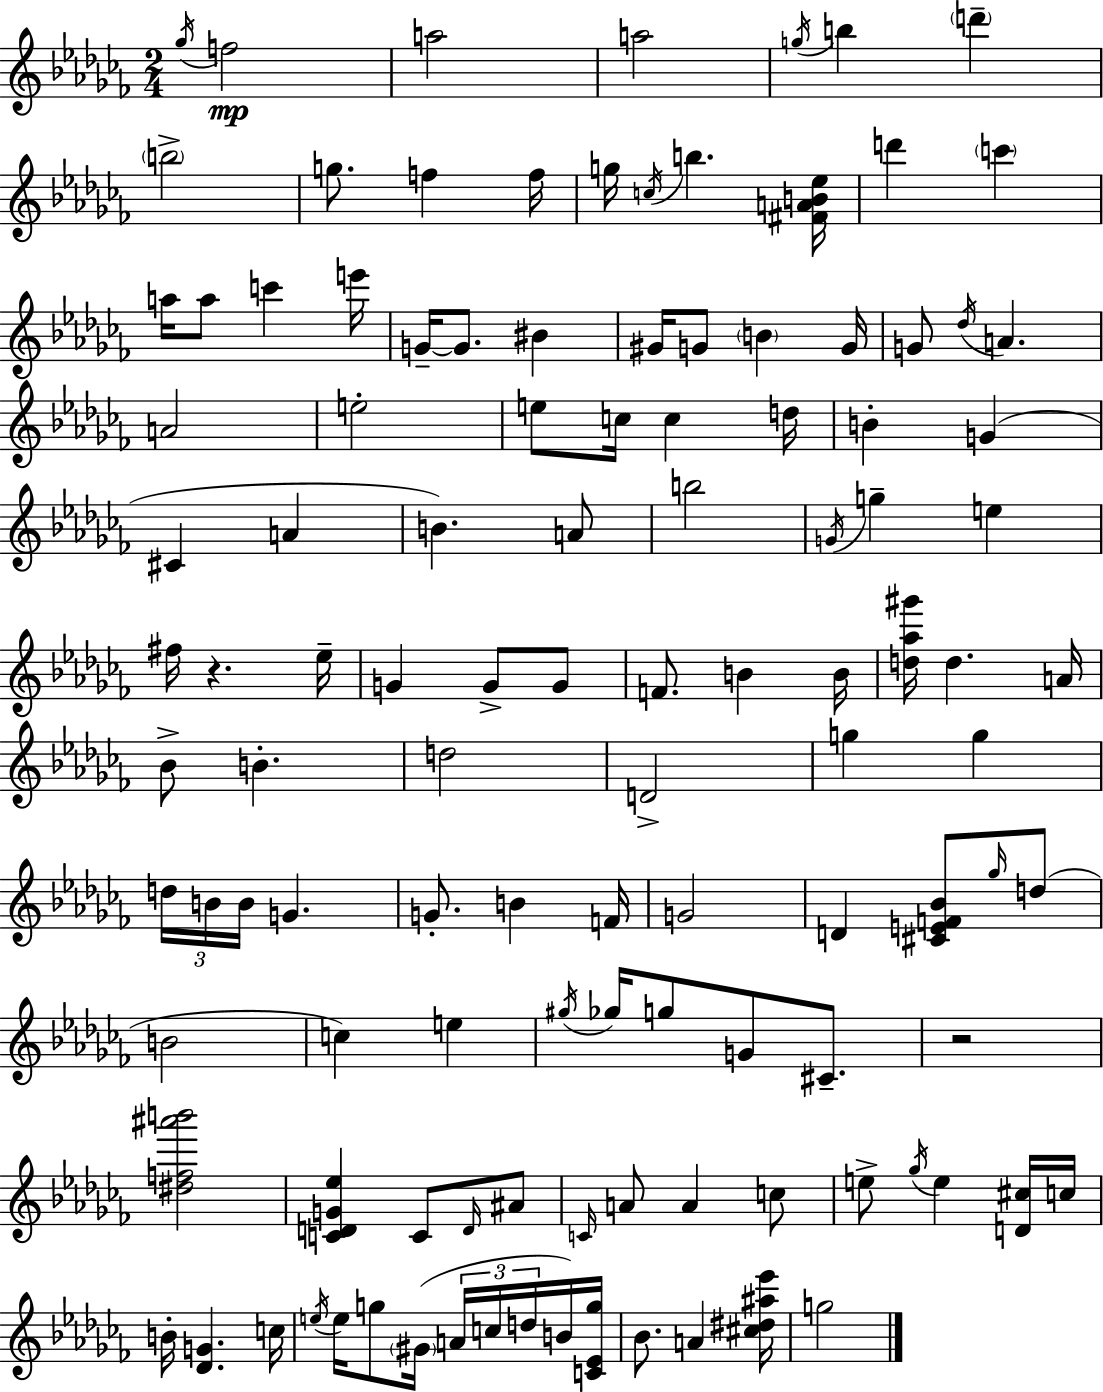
{Gb5/s} F5/h A5/h A5/h {G5/s} B5/q D6/q B5/h G5/e. F5/q F5/s G5/s {C5/s} B5/q. [F#4,A4,B4,Eb5]/s D6/q C6/q A5/s A5/e C6/q E6/s G4/s G4/e. B#4/q G#4/s G4/e B4/q G4/s G4/e {Db5/s} A4/q. A4/h E5/h E5/e C5/s C5/q D5/s B4/q G4/q C#4/q A4/q B4/q. A4/e B5/h {G4/s} G5/q E5/q F#5/s R/q. Eb5/s G4/q G4/e G4/e F4/e. B4/q B4/s [D5,Ab5,G#6]/s D5/q. A4/s Bb4/e B4/q. D5/h D4/h G5/q G5/q 3(D5/s B4/s B4/s) G4/q. G4/e. B4/q F4/s G4/h D4/q [C#4,E4,F4,Bb4]/e {Gb5/s} D5/e B4/h C5/q E5/q {G#5/s} Gb5/s G5/e G4/e C#4/e. R/h [D#5,F5,A#6,B6]/h [C4,D4,G4,Eb5]/q C4/e {D4/s} A#4/e {C4/s} A4/e A4/q C5/e E5/e {Gb5/s} E5/q [D4,C#5]/s C5/s B4/s [Db4,G4]/q. C5/s {E5/s} E5/s G5/e G#4/s 3(A4/s C5/s D5/s) B4/s [C4,Eb4,G5]/s Bb4/e. A4/q [C#5,D#5,A#5,Eb6]/s G5/h